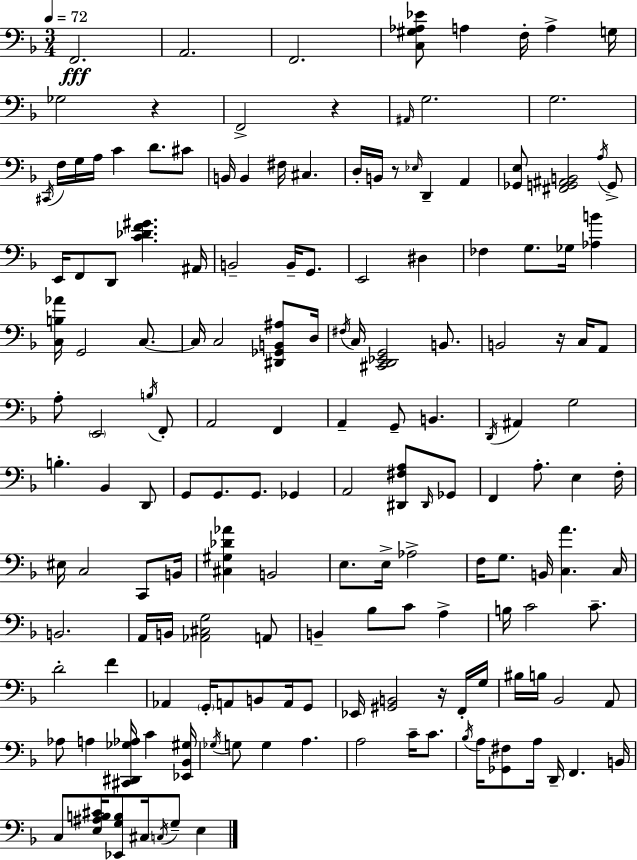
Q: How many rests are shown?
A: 5